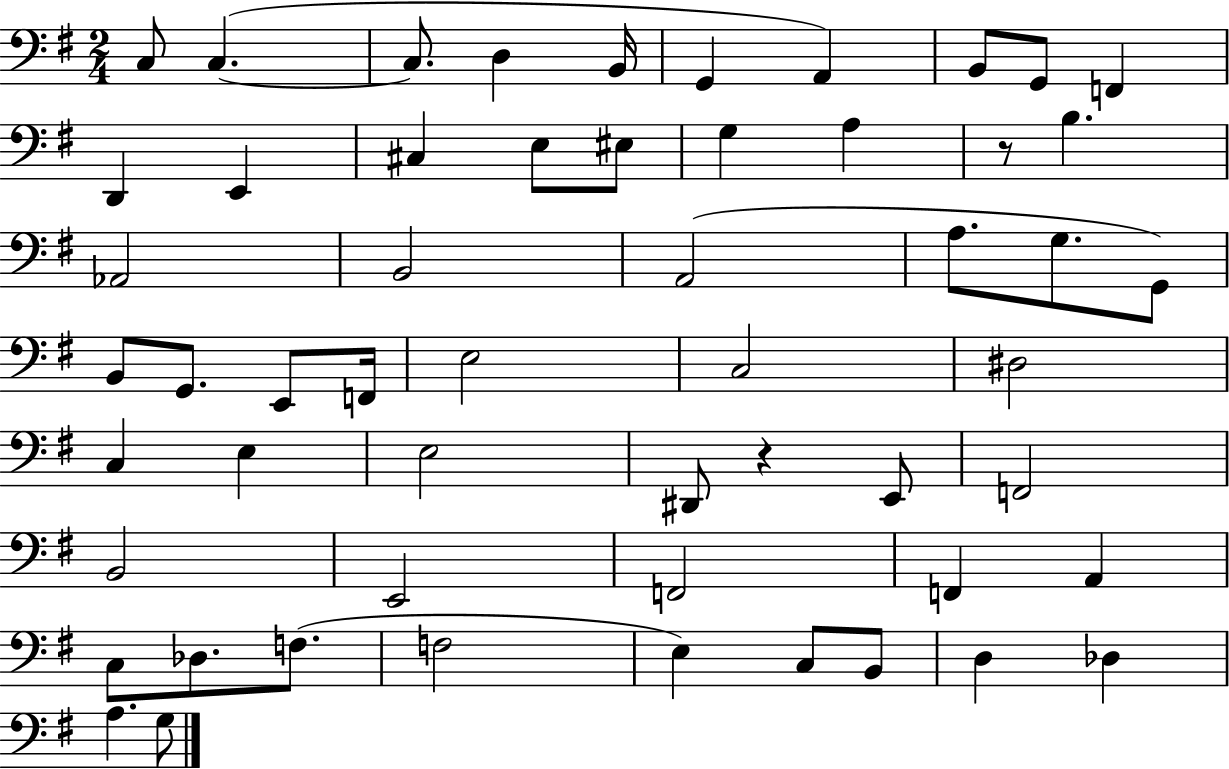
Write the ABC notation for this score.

X:1
T:
M:2/4
L:1/8
K:G clef=bass
C, (C,3- | C,3/2 D,2 B,,/2 | G,,2 A,,2) | B,, G,, =F,,2 |
D,,2 E,,2 | ^C,2 E, ^E, | G,2 A,2 | z B,3 |
_A,,4 | B,,4 | (A,,4 | A,3/2 G,3/2 G,,) |
B,, G,,3/2 E,, =F,,/2 | E,4 | C,4 | ^D,4 |
C,2 E,2 | E,4 | ^D,, z2 E,, | =F,,4 |
B,,4 | E,,4 | =F,,4 | =F,,2 A,,2 |
C, _D,3/2 (=F,3/2 | =F,4 | E,2) C, B,, | D,2 _D,2 |
A,3 G, |]